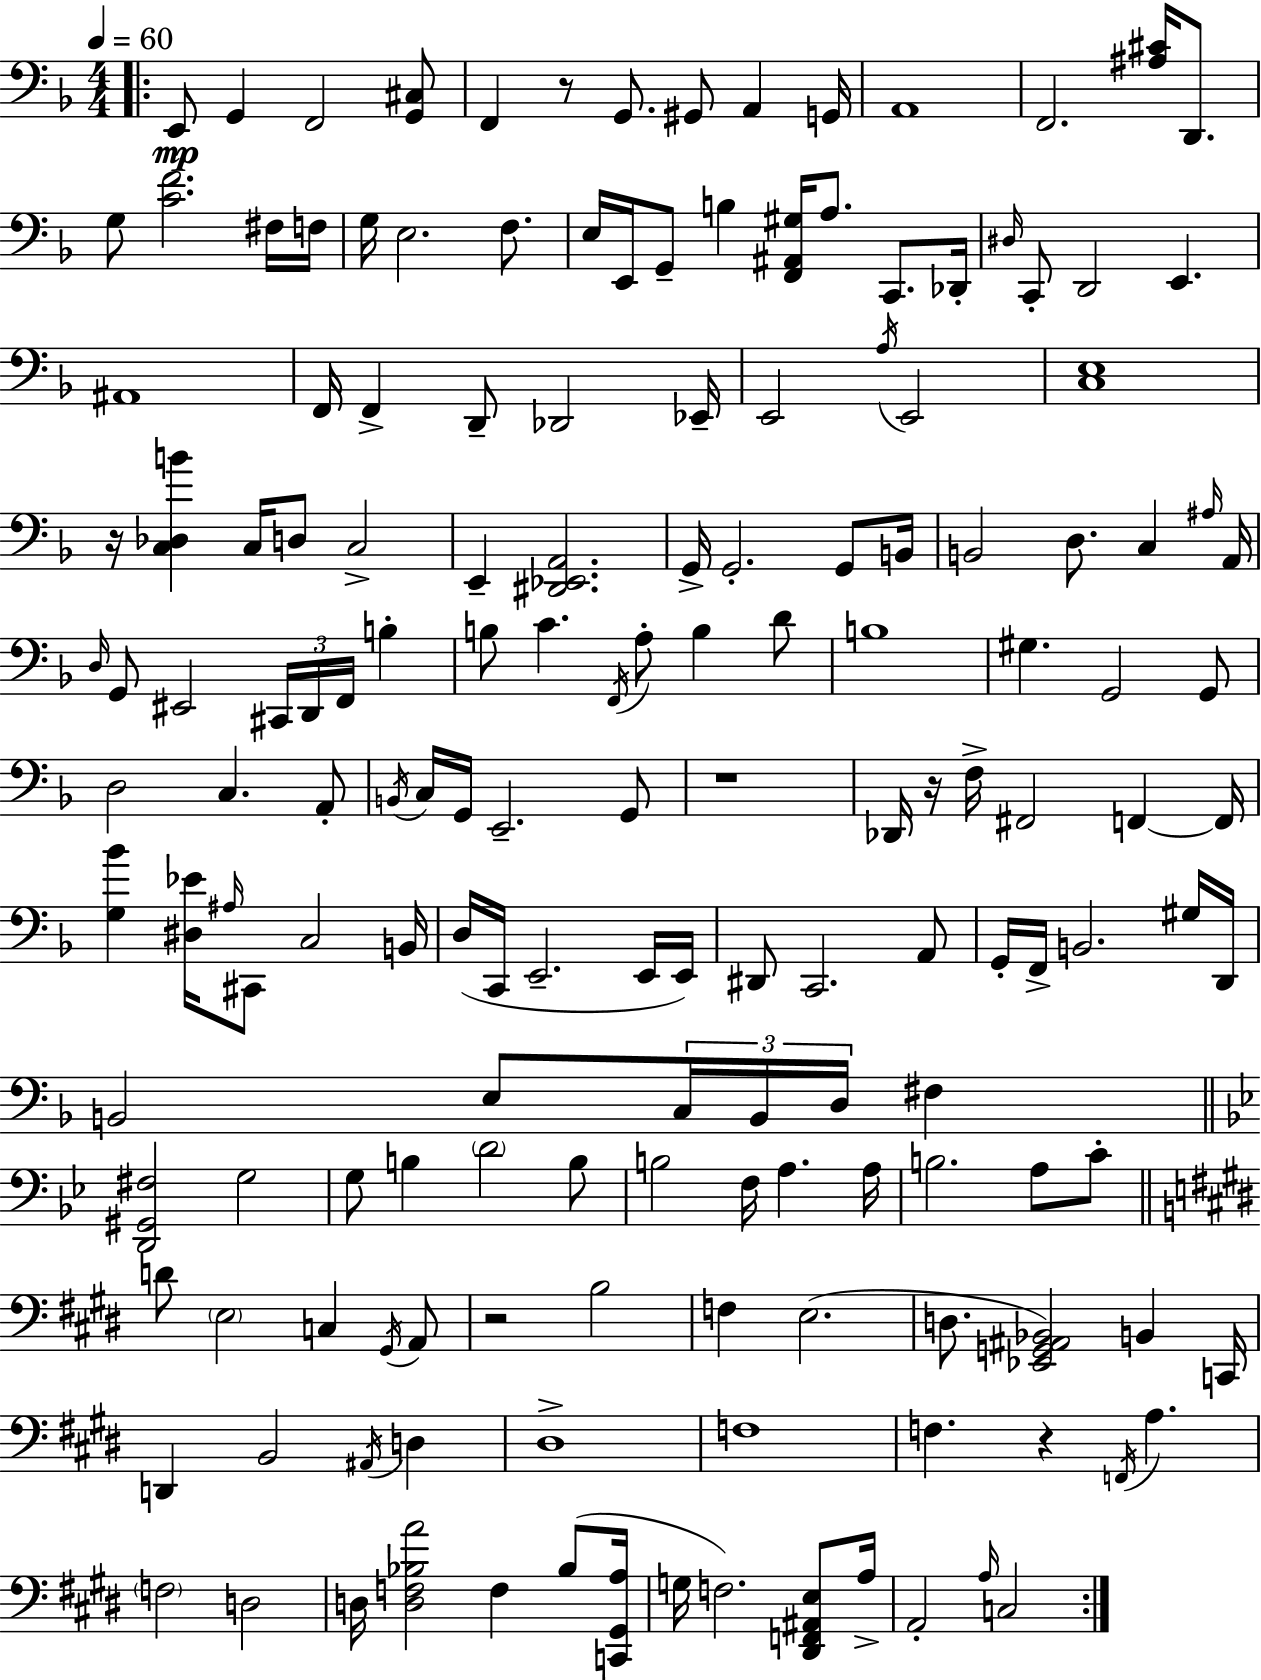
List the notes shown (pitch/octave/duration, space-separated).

E2/e G2/q F2/h [G2,C#3]/e F2/q R/e G2/e. G#2/e A2/q G2/s A2/w F2/h. [A#3,C#4]/s D2/e. G3/e [C4,F4]/h. F#3/s F3/s G3/s E3/h. F3/e. E3/s E2/s G2/e B3/q [F2,A#2,G#3]/s A3/e. C2/e. Db2/s {D#3/s} C2/e D2/h E2/q. A#2/w F2/s F2/q D2/e Db2/h Eb2/s E2/h {A3/s} E2/h [C3,E3]/w R/s [C3,Db3,B4]/q C3/s D3/e C3/h E2/q [D#2,Eb2,A2]/h. G2/s G2/h. G2/e B2/s B2/h D3/e. C3/q {A#3/s} A2/s {D3/s} G2/e E#2/h 3(C#2/s D2/s F2/s) B3/q B3/e C4/q. {F2/s} A3/e B3/q D4/e B3/w G#3/q. G2/h G2/e D3/h C3/q. A2/e {B2/s} C3/s G2/s E2/h. G2/e R/w Db2/s R/s F3/s F#2/h F2/q F2/s [G3,Bb4]/q [D#3,Eb4]/s {A#3/s} C#2/e C3/h B2/s D3/s C2/s E2/h. E2/s E2/s D#2/e C2/h. A2/e G2/s F2/s B2/h. G#3/s D2/s B2/h E3/e 3(C3/s B2/s D3/s) F#3/q [D2,G#2,F#3]/h G3/h G3/e B3/q D4/h B3/e B3/h F3/s A3/q. A3/s B3/h. A3/e C4/e D4/e E3/h C3/q {G#2/s} A2/e R/h B3/h F3/q E3/h. D3/e. [Eb2,G2,A#2,Bb2]/h B2/q C2/s D2/q B2/h {A#2/s} D3/q D#3/w F3/w F3/q. R/q {F2/s} A3/q. F3/h D3/h D3/s [D3,F3,Bb3,A4]/h F3/q Bb3/e [C2,G#2,A3]/s G3/s F3/h. [D#2,F2,A#2,E3]/e A3/s A2/h {A3/s} C3/h